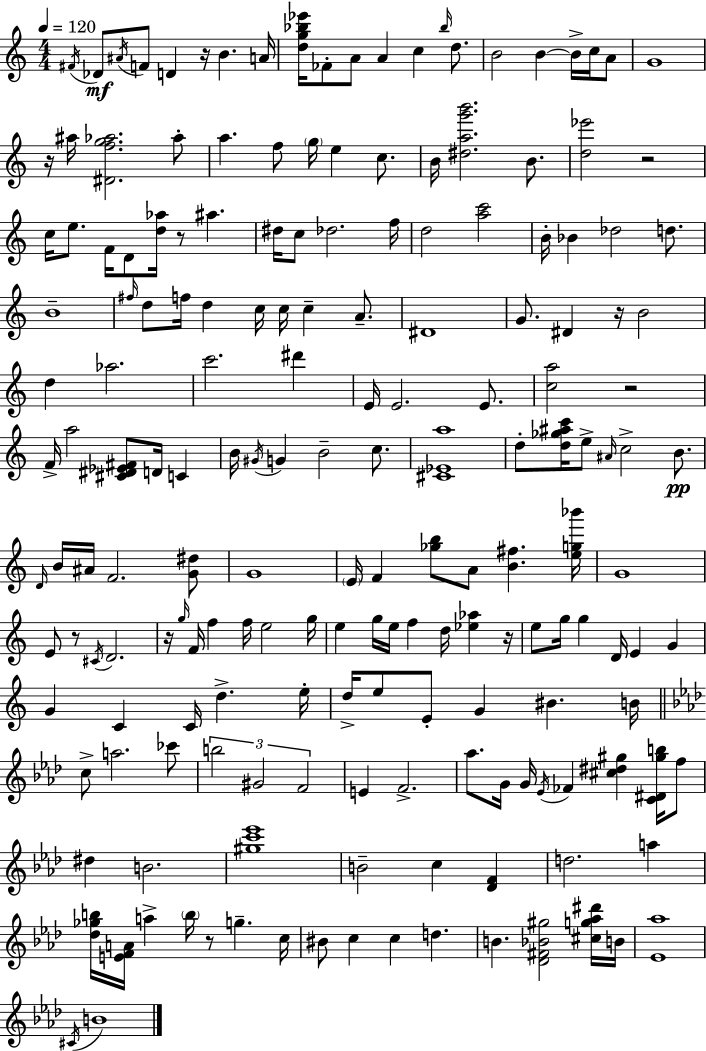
{
  \clef treble
  \numericTimeSignature
  \time 4/4
  \key c \major
  \tempo 4 = 120
  \acciaccatura { fis'16 }\mf des'8 \acciaccatura { ais'16 } f'8 d'4 r16 b'4. a'16 | <d'' g'' bes'' ees'''>16 fes'8-. a'8 a'4 c''4 \grace { bes''16 } d''8. | b'2 b'4~ b'16-> c''16 a'8 | g'1 | \break r16 ais''16 <dis' f'' g'' aes''>2. aes''8-. | a''4. f''8 \parenthesize g''16 e''4 c''8. | b'16 <dis'' a'' g''' b'''>2. b'8. | <d'' ees'''>2 r2 | \break c''16 e''8. f'16 d'8 <d'' aes''>16 r8 ais''4. | dis''16 c''8 des''2. f''16 | d''2 <a'' c'''>2 | b'16-. bes'4 des''2 d''8. | \break b'1-- | \grace { fis''16 } d''8 f''16 d''4 c''16 c''16 c''4-- a'8.-- | dis'1 | g'8. dis'4 r16 b'2 | \break d''4 aes''2. | c'''2. dis'''4 | e'16 e'2. e'8. | <c'' a''>2 r2 | \break f'16-> a''2 <cis' dis' ees' fis'>8 d'16 c'4 | b'16 \acciaccatura { gis'16 } g'4 b'2-- c''8. | <cis' ees' a''>1 | d''8-. <d'' ges'' ais'' c'''>16 e''8-> \grace { ais'16 } c''2-> b'8.\pp | \break \grace { d'16 } b'16 ais'16 f'2. <g' dis''>8 | g'1 | \parenthesize e'16 f'4 <ges'' b''>8 a'8 <b' fis''>4. <e'' g'' bes'''>16 | g'1 | \break e'8 r8 \acciaccatura { cis'16 } d'2. | r16 \grace { g''16 } f'16 f''4 f''16 e''2 g''16 | e''4 g''16 e''16 f''4 d''16 <ees'' aes''>4 r16 | e''8 g''16 g''4 d'16 e'4 g'4 | \break g'4 c'4 c'16 d''4.-> e''16-. | d''16-> e''8 e'8-. g'4 bis'4. b'16 | \bar "||" \break \key f \minor c''8-> a''2. ces'''8 | \tuplet 3/2 { b''2 gis'2 f'2 } | e'4 f'2.-> | aes''8. g'16 g'16 \acciaccatura { ees'16 } fes'4 <cis'' dis'' gis''>4 <c' dis' gis'' b''>16 f''8 | \break dis''4 b'2. | <gis'' c''' ees'''>1 | b'2-- c''4 <des' f'>4 | d''2. a''4 | \break <des'' ges'' b''>16 <e' f' a'>16 a''4-> \parenthesize b''16 r8 g''4.-- c''16 | bis'8 c''4 c''4 d''4. | b'4. <des' fis' bes' gis''>2 <cis'' g'' aes'' dis'''>16 b'16 | <ees' aes''>1 | \break \acciaccatura { cis'16 } b'1 | \bar "|."
}